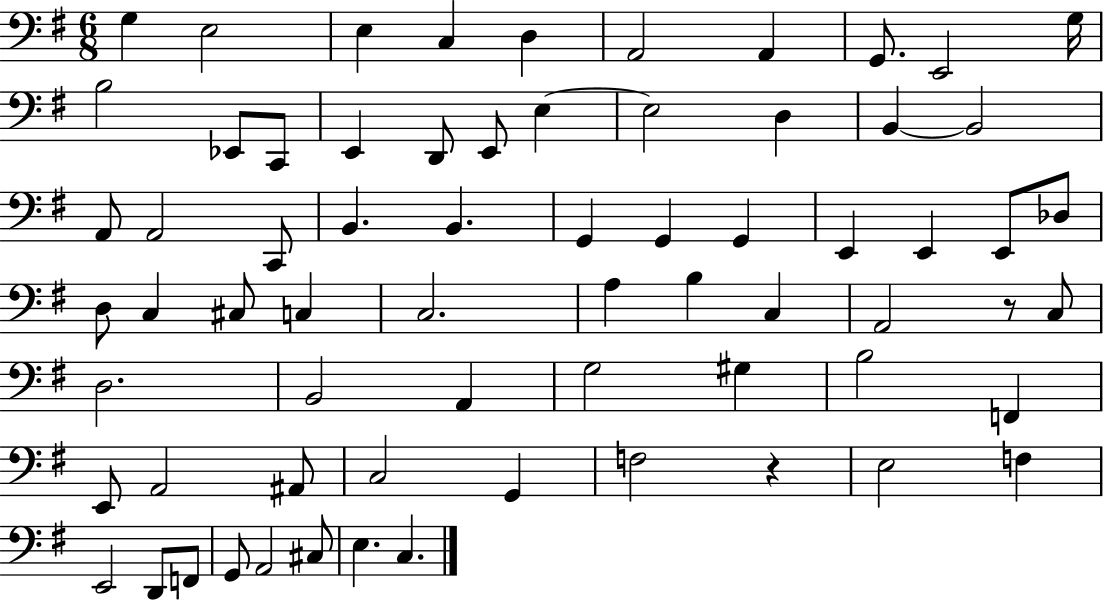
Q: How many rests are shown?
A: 2